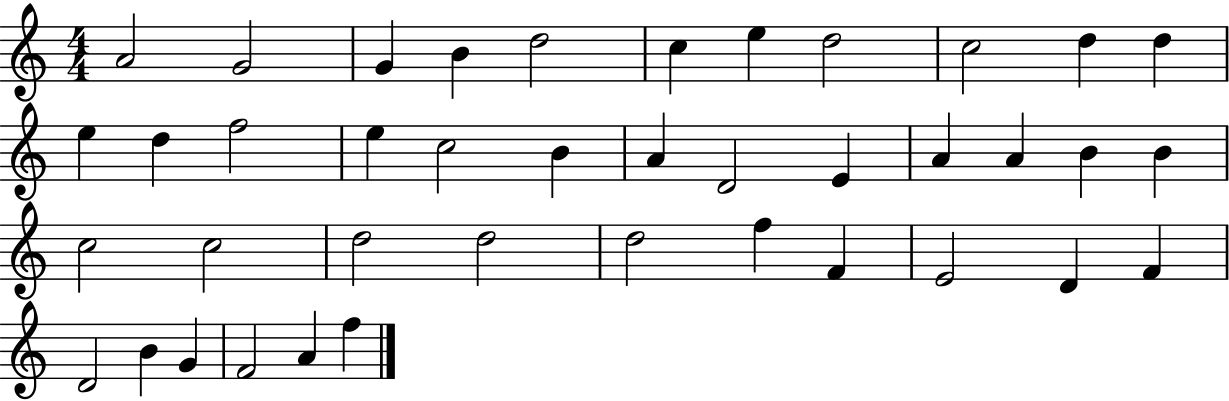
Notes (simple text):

A4/h G4/h G4/q B4/q D5/h C5/q E5/q D5/h C5/h D5/q D5/q E5/q D5/q F5/h E5/q C5/h B4/q A4/q D4/h E4/q A4/q A4/q B4/q B4/q C5/h C5/h D5/h D5/h D5/h F5/q F4/q E4/h D4/q F4/q D4/h B4/q G4/q F4/h A4/q F5/q